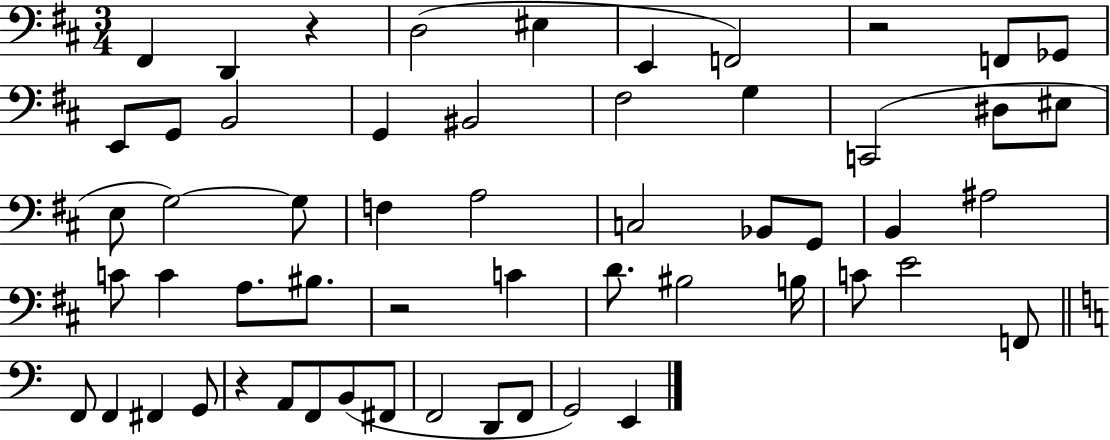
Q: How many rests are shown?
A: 4